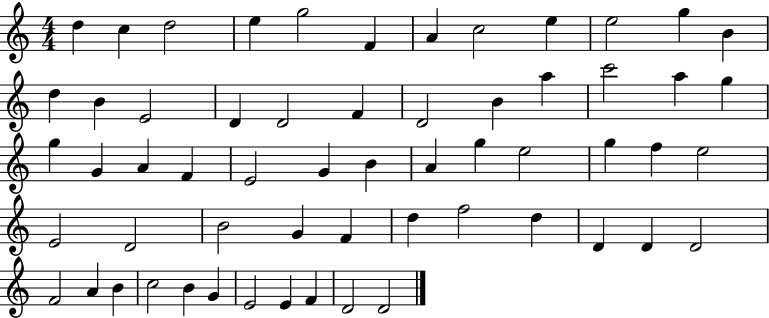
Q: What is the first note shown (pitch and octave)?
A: D5